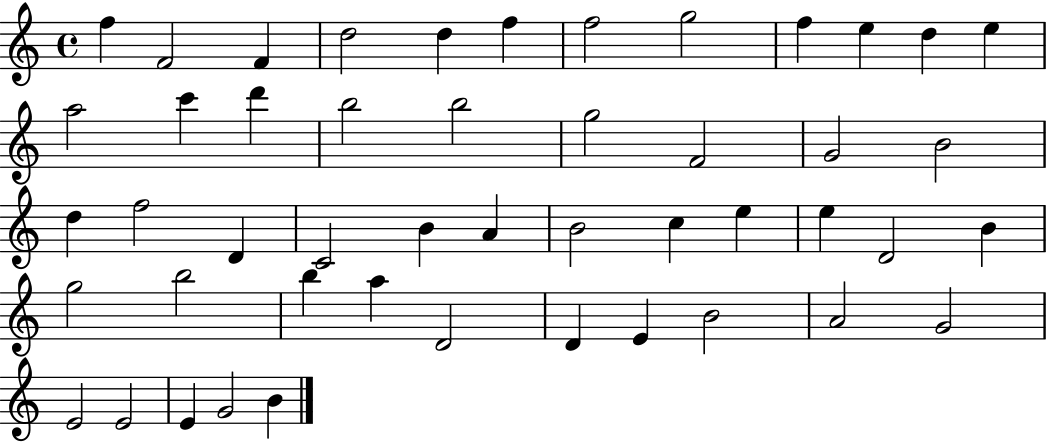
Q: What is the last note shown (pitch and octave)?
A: B4